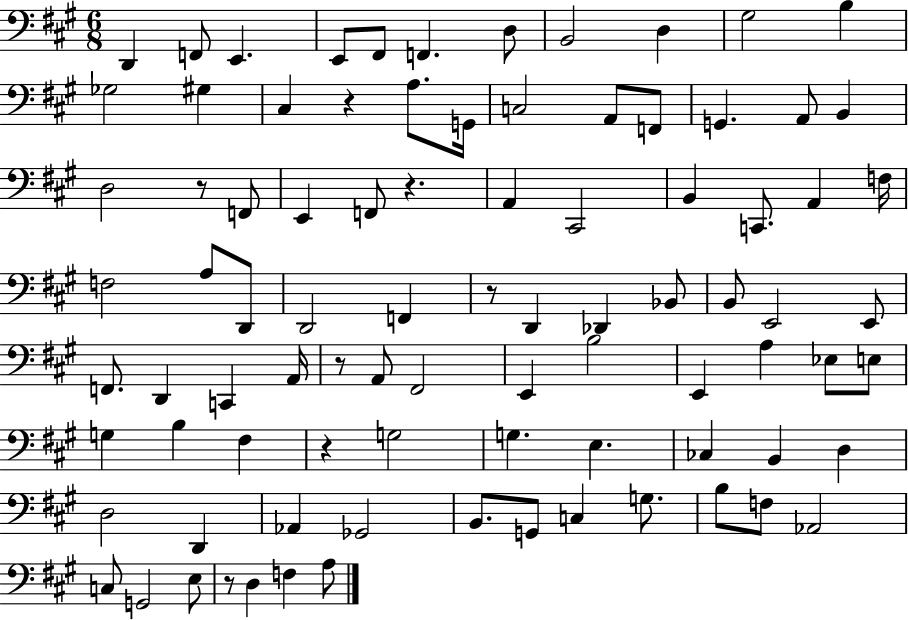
{
  \clef bass
  \numericTimeSignature
  \time 6/8
  \key a \major
  d,4 f,8 e,4. | e,8 fis,8 f,4. d8 | b,2 d4 | gis2 b4 | \break ges2 gis4 | cis4 r4 a8. g,16 | c2 a,8 f,8 | g,4. a,8 b,4 | \break d2 r8 f,8 | e,4 f,8 r4. | a,4 cis,2 | b,4 c,8. a,4 f16 | \break f2 a8 d,8 | d,2 f,4 | r8 d,4 des,4 bes,8 | b,8 e,2 e,8 | \break f,8. d,4 c,4 a,16 | r8 a,8 fis,2 | e,4 b2 | e,4 a4 ees8 e8 | \break g4 b4 fis4 | r4 g2 | g4. e4. | ces4 b,4 d4 | \break d2 d,4 | aes,4 ges,2 | b,8. g,8 c4 g8. | b8 f8 aes,2 | \break c8 g,2 e8 | r8 d4 f4 a8 | \bar "|."
}